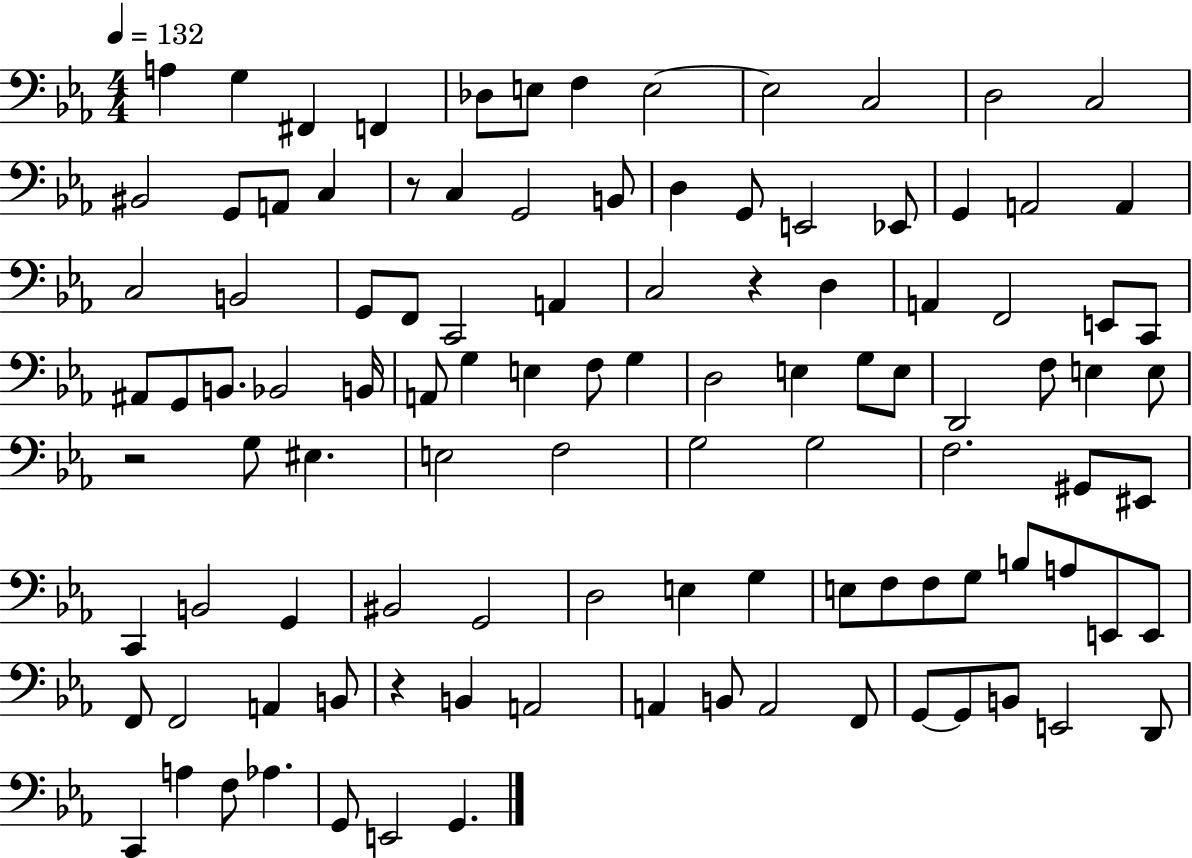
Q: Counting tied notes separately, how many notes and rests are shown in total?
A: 107